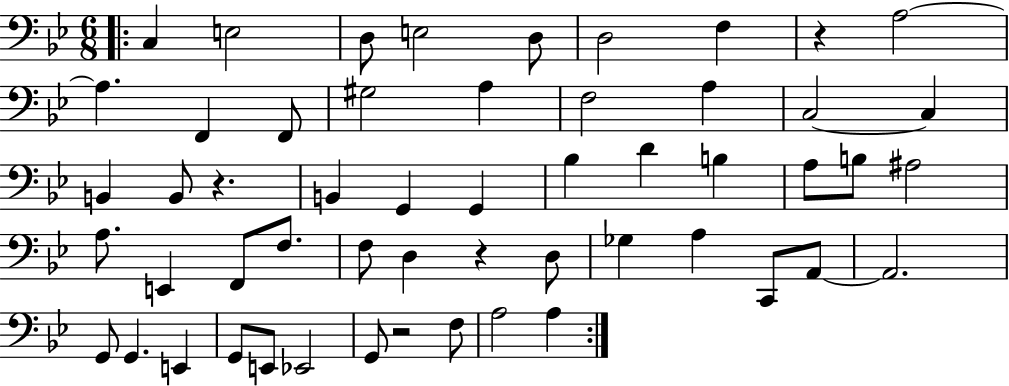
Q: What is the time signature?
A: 6/8